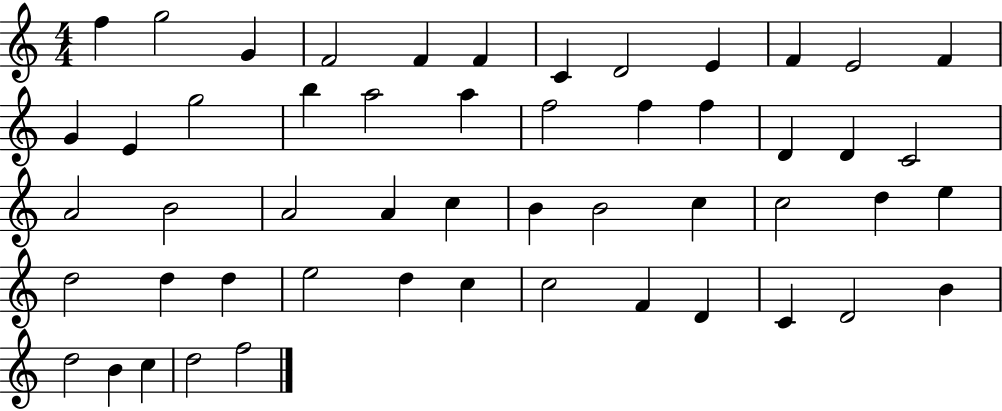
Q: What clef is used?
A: treble